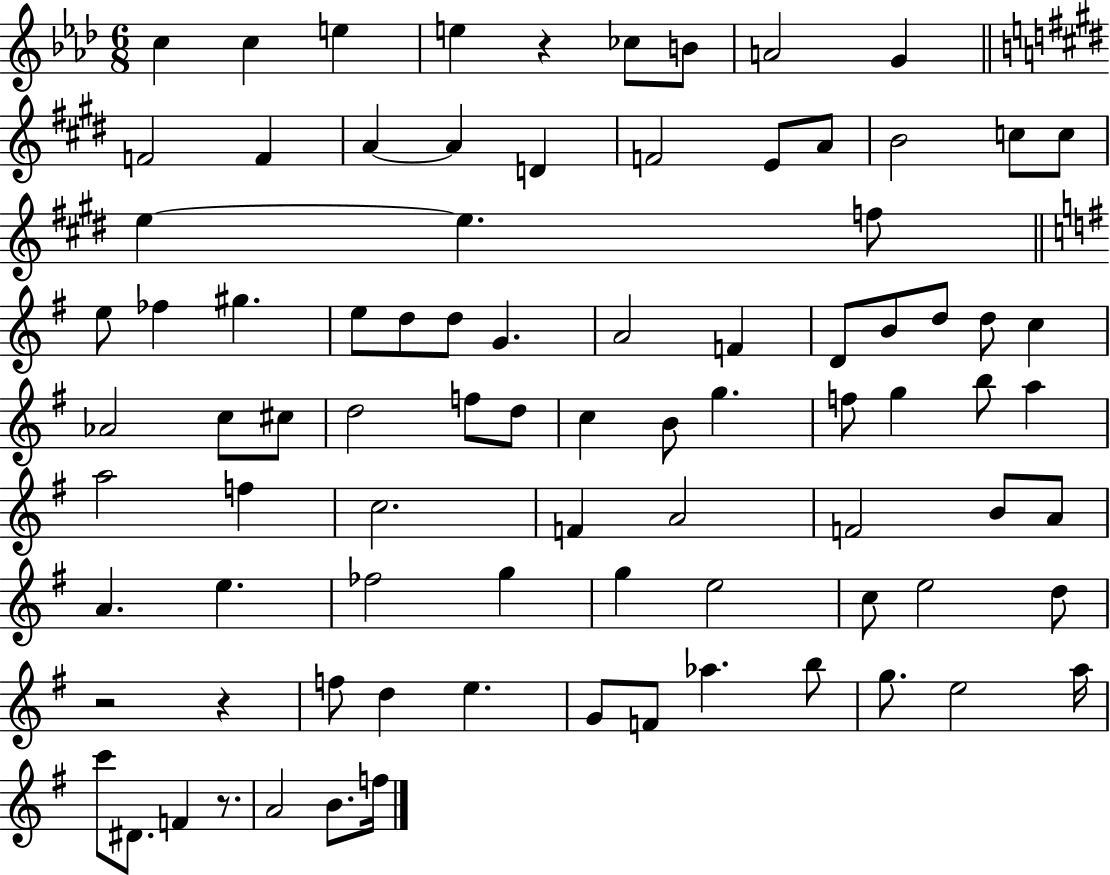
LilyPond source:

{
  \clef treble
  \numericTimeSignature
  \time 6/8
  \key aes \major
  c''4 c''4 e''4 | e''4 r4 ces''8 b'8 | a'2 g'4 | \bar "||" \break \key e \major f'2 f'4 | a'4~ a'4 d'4 | f'2 e'8 a'8 | b'2 c''8 c''8 | \break e''4~ e''4. f''8 | \bar "||" \break \key g \major e''8 fes''4 gis''4. | e''8 d''8 d''8 g'4. | a'2 f'4 | d'8 b'8 d''8 d''8 c''4 | \break aes'2 c''8 cis''8 | d''2 f''8 d''8 | c''4 b'8 g''4. | f''8 g''4 b''8 a''4 | \break a''2 f''4 | c''2. | f'4 a'2 | f'2 b'8 a'8 | \break a'4. e''4. | fes''2 g''4 | g''4 e''2 | c''8 e''2 d''8 | \break r2 r4 | f''8 d''4 e''4. | g'8 f'8 aes''4. b''8 | g''8. e''2 a''16 | \break c'''8 dis'8. f'4 r8. | a'2 b'8. f''16 | \bar "|."
}